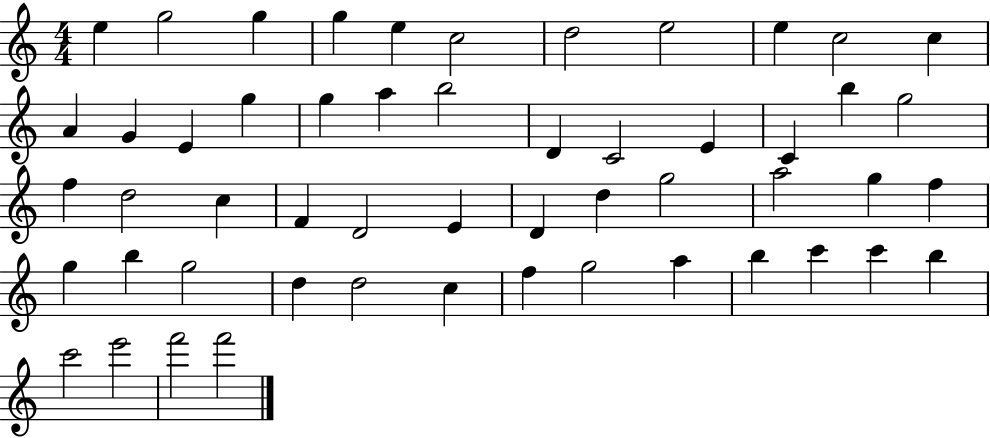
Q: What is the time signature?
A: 4/4